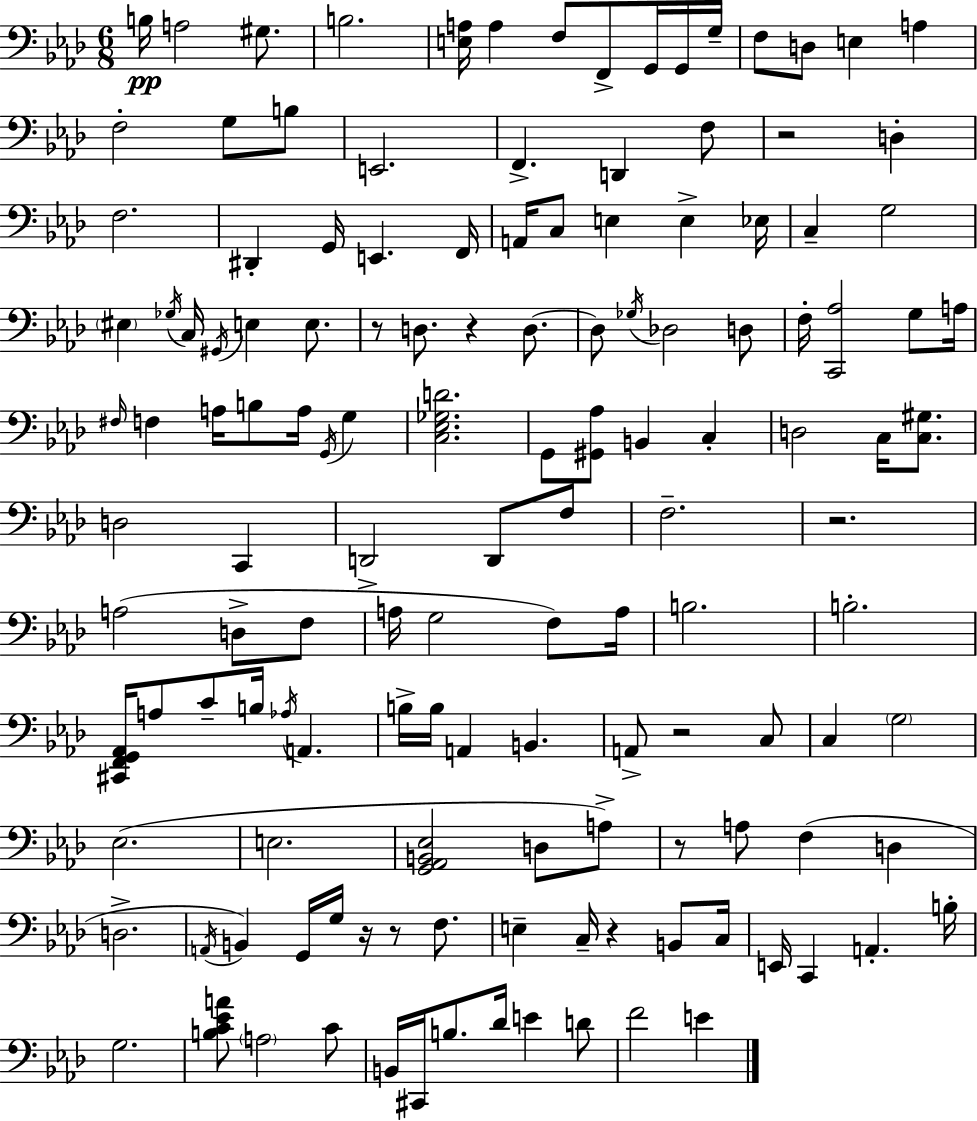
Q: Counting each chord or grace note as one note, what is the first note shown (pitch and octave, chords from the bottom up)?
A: B3